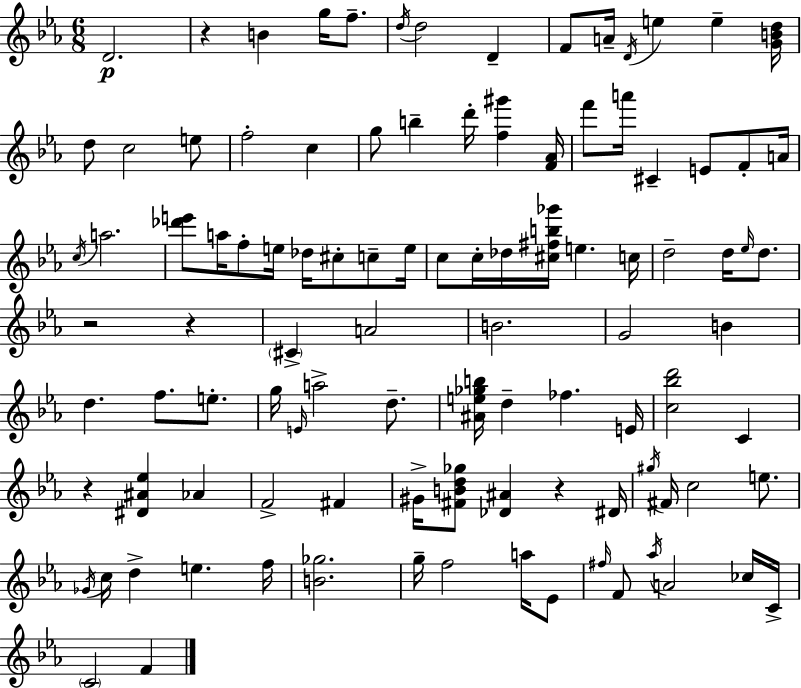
X:1
T:
M:6/8
L:1/8
K:Eb
!p!D6 | z2 =B2 g/2 !tenuto!f3/2 | {/d/2} d4 !tenuto!D2 | F !tenuto!=A/2 {/D/2} =e2 !tenuto!=e2 [G=Bd]/2 |
d c4 =e | .f4 c2 | g !tenuto!=b2 .d'/2 [f^g']2 [FA]/2 | f' =a'/2 !tenuto!^C2 =E .F =A/2 |
{/c/2} =a6 | [_d'=e'] =a/2 .f =e/2 _d/2 .^c !tenuto!=c =e/2 | c .c/2 _d/2 [^c^f=b_g']/2 =e3 =c/2 | !tenuto!d4 d/2 {e/2} d3/2 |
z4 z2 | !accent!^C2 =A4 | =B6 | G4 =B2 |
d3 f3/2 .=e3/2 | g/2 {=E/2} !accent!=a4 !tenuto!d3/2 | [^A=e_g=b]/2 !tenuto!d2 _f3 =E/2 | [cbd']4 C2 |
z2 [^D^Ae]2 _A2 | !accent!F4 ^F2 | !accent!^G/2 [^F=Bd_g] [_D^A]2 z2 ^D/2 | {/^g/2} ^F/2 c4 =e3/2 |
{/_G/2} c/2 !accent!d2 =e3 f/2 | [=B_g]6 | !tenuto!g/2 f4 =a/2 E | {^f/2} =F {/a/2} =A4 _c/2 !accent!=C/2 |
C4 F2 |]